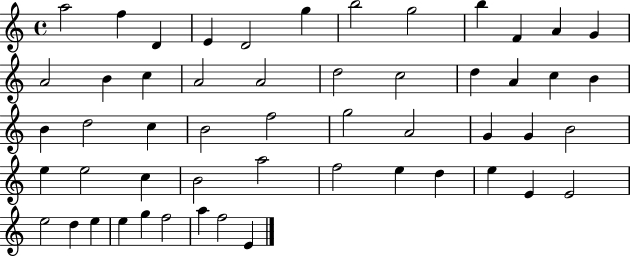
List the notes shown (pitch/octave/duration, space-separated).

A5/h F5/q D4/q E4/q D4/h G5/q B5/h G5/h B5/q F4/q A4/q G4/q A4/h B4/q C5/q A4/h A4/h D5/h C5/h D5/q A4/q C5/q B4/q B4/q D5/h C5/q B4/h F5/h G5/h A4/h G4/q G4/q B4/h E5/q E5/h C5/q B4/h A5/h F5/h E5/q D5/q E5/q E4/q E4/h E5/h D5/q E5/q E5/q G5/q F5/h A5/q F5/h E4/q